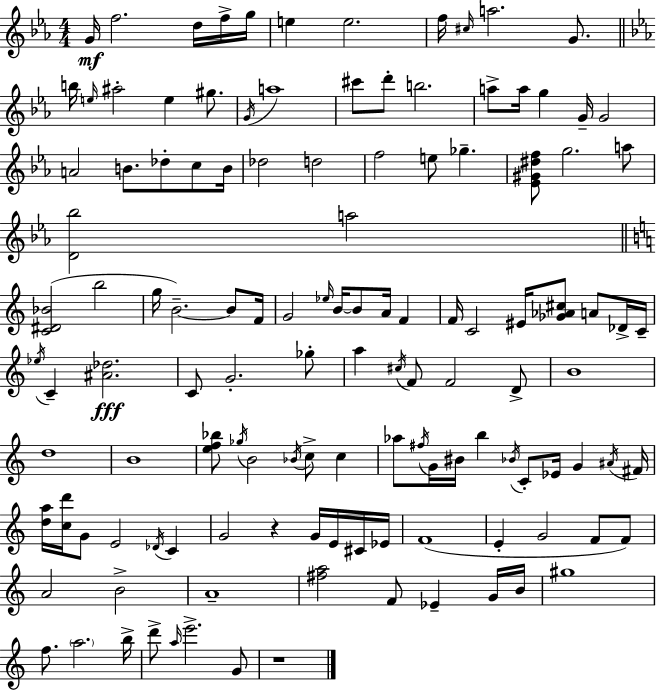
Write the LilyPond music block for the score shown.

{
  \clef treble
  \numericTimeSignature
  \time 4/4
  \key ees \major
  g'16\mf f''2. d''16 f''16-> g''16 | e''4 e''2. | f''16 \grace { cis''16 } a''2. g'8. | \bar "||" \break \key ees \major b''16 \grace { e''16 } ais''2-. e''4 gis''8. | \acciaccatura { g'16 } a''1 | cis'''8 d'''8-. b''2. | a''8-> a''16 g''4 g'16-- g'2 | \break a'2 b'8. des''8-. c''8 b'16 | des''2 d''2 | f''2 e''8 ges''4.-- | <ees' gis' dis'' f''>8 g''2. a''8 | \break <d' bes''>2 a''2 | \bar "||" \break \key a \minor <c' dis' bes'>2( b''2 | g''16 b'2.--~) b'8 f'16 | g'2 \grace { ees''16 } b'16~ b'8 a'16 f'4 | f'16 c'2 eis'16 <ges' aes' cis''>8 a'8 des'16-> c'16-- | \break \acciaccatura { ees''16 } c'4-- <ais' des''>2.\fff | c'8 g'2.-. ges''8-. | a''4 \acciaccatura { cis''16 } f'8 f'2 d'8-> | b'1 | \break d''1 | b'1 | <e'' f'' bes''>8 \acciaccatura { ges''16 } b'2 \acciaccatura { bes'16 } c''8-> c''4 | aes''8 \acciaccatura { fis''16 } g'16 bis'16 b''4 \acciaccatura { bes'16 } c'8-. ees'16 g'4 \acciaccatura { ais'16 } fis'16 | \break <d'' a''>16 <c'' d'''>16 g'8 e'2 \acciaccatura { des'16 } c'4 | g'2 r4 g'16 e'16 cis'16 ees'16 | f'1( | e'4-. g'2 f'8 f'8) | \break a'2 b'2-> | a'1-- | <fis'' a''>2 f'8 ees'4-- g'16 b'16 | gis''1 | \break f''8. \parenthesize a''2. b''16-> | d'''8-> \grace { a''16 } e'''2.-> g'8 | r1 | \bar "|."
}